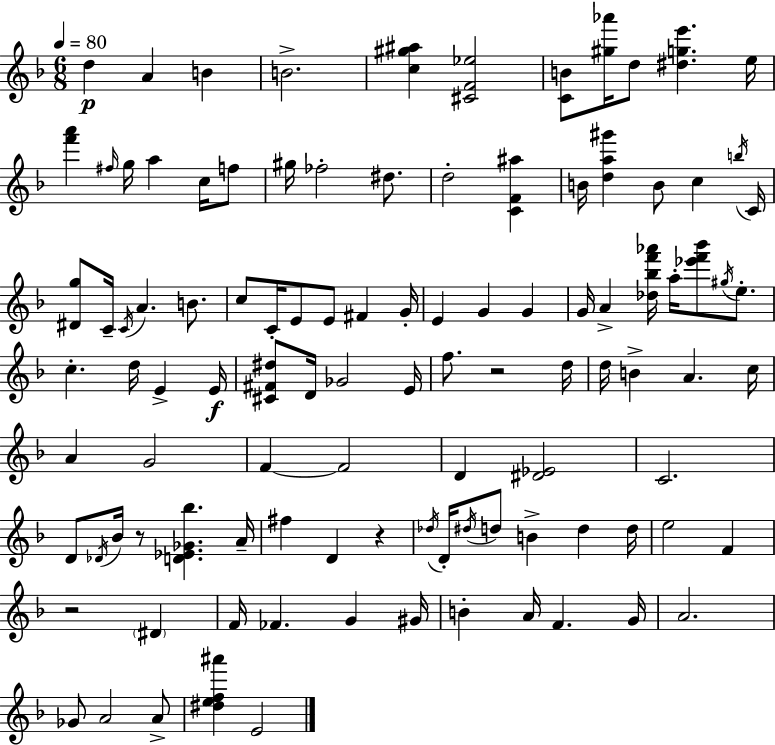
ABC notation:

X:1
T:
M:6/8
L:1/8
Q:1/4=80
K:F
!p!d2 A2 =B2 | !accent!=B6 | [c^g^a]2 [^CF_e]4 | [C=B] [^g_a']/2 d [^d=ge']3 e/2 |
[f'a']2 {^f/2} g/2 a2 c/2 =f | ^g/2 ._f4 ^d3/2 | .d4 [CF^a]2 | =B/2 [da^g']2 =B c2 {/=b/2} C/2 |
[^Dg] !tenuto!C/2 {/C/2} A3 =B3/2 | c .C/2 E E ^F2 .G/2 | E2 G2 G2 | G/2 !accent!A2 [_dbf'_a']/2 .=a/2 [_e'f'b'] {/^g/2} .=e3/2 |
.c3 d/2 !accent!E2 !f!E/2 | [^C^F^d] =D/2 _G4 E/2 | f3/2 z4 d/2 | d/2 !accent!=B2 A3 c/2 |
A2 G4 | F2- F4 | D2 [^D_E]4 | C6 |
D {/_D/2} B/2 z [=D_E_Gb]3 !tenuto!A/2 | ^f2 D2 z2 | {/_d/2} .=D/2 {/^d/2} =d !accent!=B2 =d2 =d/2 | e4 F2 |
z4 ^D2 | F/2 _F3 G2 ^G/2 | .=B2 A/2 F3 G/2 | A6 |
_G A4 !accent!A | [^def^a']2 E4 |]